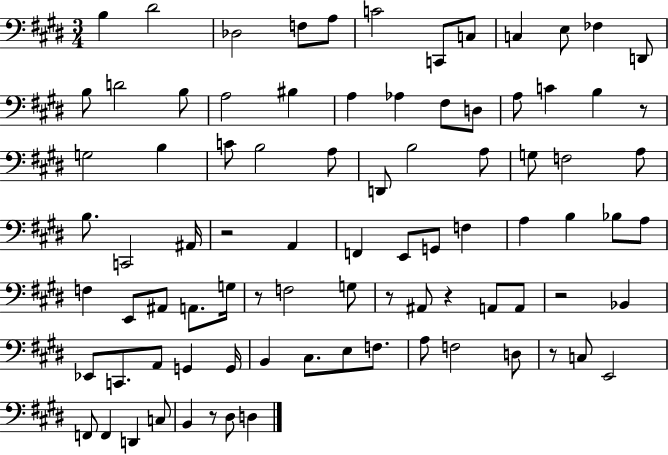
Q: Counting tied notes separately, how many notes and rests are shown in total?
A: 87